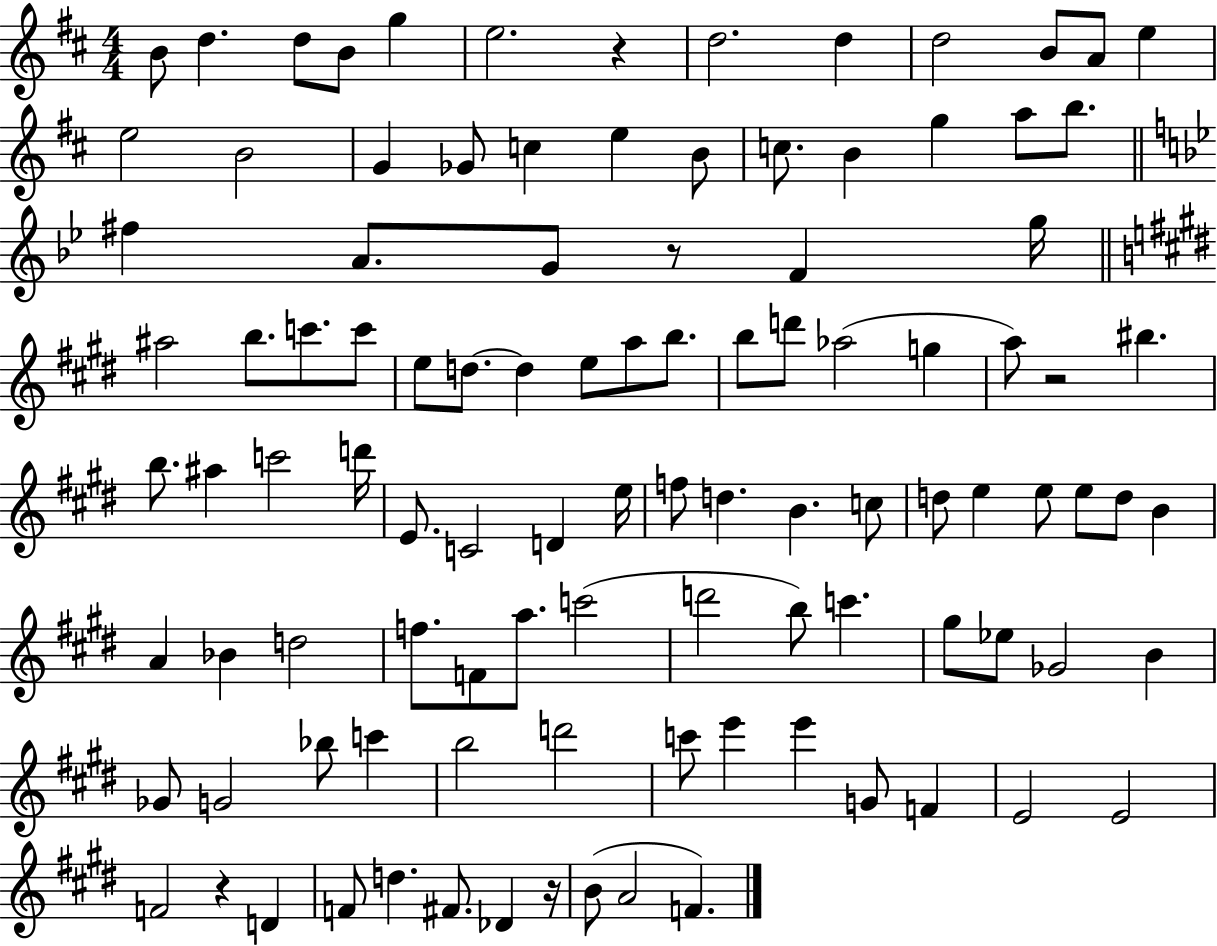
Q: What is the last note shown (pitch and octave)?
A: F4